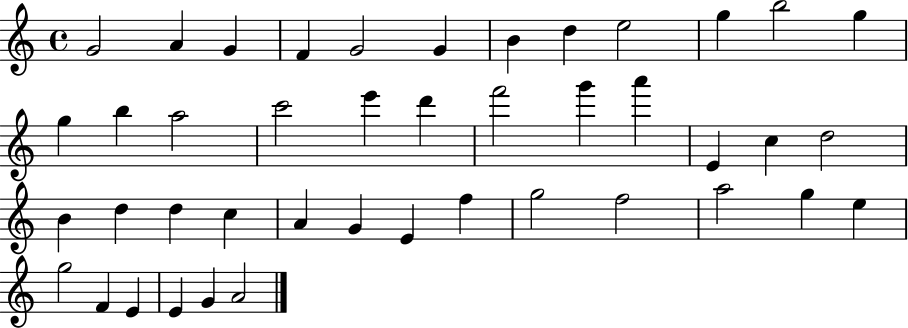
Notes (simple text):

G4/h A4/q G4/q F4/q G4/h G4/q B4/q D5/q E5/h G5/q B5/h G5/q G5/q B5/q A5/h C6/h E6/q D6/q F6/h G6/q A6/q E4/q C5/q D5/h B4/q D5/q D5/q C5/q A4/q G4/q E4/q F5/q G5/h F5/h A5/h G5/q E5/q G5/h F4/q E4/q E4/q G4/q A4/h